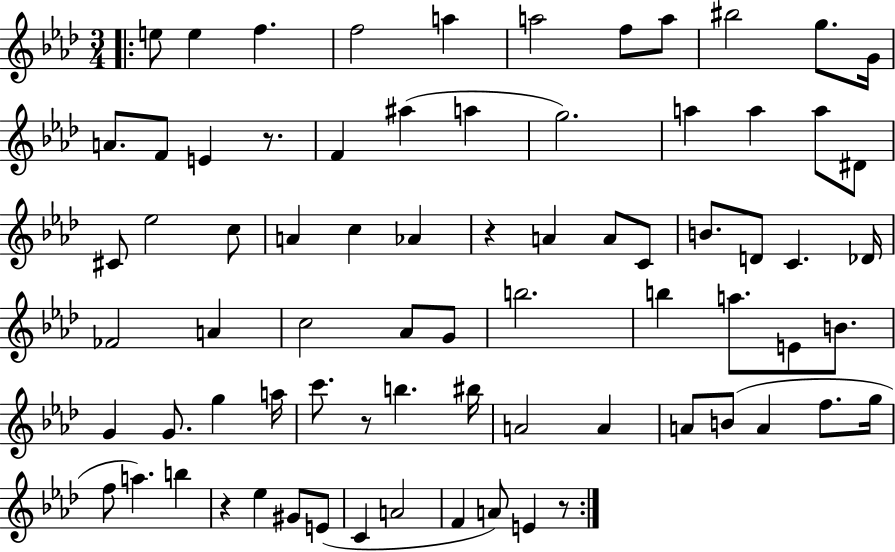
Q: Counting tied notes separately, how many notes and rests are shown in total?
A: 75